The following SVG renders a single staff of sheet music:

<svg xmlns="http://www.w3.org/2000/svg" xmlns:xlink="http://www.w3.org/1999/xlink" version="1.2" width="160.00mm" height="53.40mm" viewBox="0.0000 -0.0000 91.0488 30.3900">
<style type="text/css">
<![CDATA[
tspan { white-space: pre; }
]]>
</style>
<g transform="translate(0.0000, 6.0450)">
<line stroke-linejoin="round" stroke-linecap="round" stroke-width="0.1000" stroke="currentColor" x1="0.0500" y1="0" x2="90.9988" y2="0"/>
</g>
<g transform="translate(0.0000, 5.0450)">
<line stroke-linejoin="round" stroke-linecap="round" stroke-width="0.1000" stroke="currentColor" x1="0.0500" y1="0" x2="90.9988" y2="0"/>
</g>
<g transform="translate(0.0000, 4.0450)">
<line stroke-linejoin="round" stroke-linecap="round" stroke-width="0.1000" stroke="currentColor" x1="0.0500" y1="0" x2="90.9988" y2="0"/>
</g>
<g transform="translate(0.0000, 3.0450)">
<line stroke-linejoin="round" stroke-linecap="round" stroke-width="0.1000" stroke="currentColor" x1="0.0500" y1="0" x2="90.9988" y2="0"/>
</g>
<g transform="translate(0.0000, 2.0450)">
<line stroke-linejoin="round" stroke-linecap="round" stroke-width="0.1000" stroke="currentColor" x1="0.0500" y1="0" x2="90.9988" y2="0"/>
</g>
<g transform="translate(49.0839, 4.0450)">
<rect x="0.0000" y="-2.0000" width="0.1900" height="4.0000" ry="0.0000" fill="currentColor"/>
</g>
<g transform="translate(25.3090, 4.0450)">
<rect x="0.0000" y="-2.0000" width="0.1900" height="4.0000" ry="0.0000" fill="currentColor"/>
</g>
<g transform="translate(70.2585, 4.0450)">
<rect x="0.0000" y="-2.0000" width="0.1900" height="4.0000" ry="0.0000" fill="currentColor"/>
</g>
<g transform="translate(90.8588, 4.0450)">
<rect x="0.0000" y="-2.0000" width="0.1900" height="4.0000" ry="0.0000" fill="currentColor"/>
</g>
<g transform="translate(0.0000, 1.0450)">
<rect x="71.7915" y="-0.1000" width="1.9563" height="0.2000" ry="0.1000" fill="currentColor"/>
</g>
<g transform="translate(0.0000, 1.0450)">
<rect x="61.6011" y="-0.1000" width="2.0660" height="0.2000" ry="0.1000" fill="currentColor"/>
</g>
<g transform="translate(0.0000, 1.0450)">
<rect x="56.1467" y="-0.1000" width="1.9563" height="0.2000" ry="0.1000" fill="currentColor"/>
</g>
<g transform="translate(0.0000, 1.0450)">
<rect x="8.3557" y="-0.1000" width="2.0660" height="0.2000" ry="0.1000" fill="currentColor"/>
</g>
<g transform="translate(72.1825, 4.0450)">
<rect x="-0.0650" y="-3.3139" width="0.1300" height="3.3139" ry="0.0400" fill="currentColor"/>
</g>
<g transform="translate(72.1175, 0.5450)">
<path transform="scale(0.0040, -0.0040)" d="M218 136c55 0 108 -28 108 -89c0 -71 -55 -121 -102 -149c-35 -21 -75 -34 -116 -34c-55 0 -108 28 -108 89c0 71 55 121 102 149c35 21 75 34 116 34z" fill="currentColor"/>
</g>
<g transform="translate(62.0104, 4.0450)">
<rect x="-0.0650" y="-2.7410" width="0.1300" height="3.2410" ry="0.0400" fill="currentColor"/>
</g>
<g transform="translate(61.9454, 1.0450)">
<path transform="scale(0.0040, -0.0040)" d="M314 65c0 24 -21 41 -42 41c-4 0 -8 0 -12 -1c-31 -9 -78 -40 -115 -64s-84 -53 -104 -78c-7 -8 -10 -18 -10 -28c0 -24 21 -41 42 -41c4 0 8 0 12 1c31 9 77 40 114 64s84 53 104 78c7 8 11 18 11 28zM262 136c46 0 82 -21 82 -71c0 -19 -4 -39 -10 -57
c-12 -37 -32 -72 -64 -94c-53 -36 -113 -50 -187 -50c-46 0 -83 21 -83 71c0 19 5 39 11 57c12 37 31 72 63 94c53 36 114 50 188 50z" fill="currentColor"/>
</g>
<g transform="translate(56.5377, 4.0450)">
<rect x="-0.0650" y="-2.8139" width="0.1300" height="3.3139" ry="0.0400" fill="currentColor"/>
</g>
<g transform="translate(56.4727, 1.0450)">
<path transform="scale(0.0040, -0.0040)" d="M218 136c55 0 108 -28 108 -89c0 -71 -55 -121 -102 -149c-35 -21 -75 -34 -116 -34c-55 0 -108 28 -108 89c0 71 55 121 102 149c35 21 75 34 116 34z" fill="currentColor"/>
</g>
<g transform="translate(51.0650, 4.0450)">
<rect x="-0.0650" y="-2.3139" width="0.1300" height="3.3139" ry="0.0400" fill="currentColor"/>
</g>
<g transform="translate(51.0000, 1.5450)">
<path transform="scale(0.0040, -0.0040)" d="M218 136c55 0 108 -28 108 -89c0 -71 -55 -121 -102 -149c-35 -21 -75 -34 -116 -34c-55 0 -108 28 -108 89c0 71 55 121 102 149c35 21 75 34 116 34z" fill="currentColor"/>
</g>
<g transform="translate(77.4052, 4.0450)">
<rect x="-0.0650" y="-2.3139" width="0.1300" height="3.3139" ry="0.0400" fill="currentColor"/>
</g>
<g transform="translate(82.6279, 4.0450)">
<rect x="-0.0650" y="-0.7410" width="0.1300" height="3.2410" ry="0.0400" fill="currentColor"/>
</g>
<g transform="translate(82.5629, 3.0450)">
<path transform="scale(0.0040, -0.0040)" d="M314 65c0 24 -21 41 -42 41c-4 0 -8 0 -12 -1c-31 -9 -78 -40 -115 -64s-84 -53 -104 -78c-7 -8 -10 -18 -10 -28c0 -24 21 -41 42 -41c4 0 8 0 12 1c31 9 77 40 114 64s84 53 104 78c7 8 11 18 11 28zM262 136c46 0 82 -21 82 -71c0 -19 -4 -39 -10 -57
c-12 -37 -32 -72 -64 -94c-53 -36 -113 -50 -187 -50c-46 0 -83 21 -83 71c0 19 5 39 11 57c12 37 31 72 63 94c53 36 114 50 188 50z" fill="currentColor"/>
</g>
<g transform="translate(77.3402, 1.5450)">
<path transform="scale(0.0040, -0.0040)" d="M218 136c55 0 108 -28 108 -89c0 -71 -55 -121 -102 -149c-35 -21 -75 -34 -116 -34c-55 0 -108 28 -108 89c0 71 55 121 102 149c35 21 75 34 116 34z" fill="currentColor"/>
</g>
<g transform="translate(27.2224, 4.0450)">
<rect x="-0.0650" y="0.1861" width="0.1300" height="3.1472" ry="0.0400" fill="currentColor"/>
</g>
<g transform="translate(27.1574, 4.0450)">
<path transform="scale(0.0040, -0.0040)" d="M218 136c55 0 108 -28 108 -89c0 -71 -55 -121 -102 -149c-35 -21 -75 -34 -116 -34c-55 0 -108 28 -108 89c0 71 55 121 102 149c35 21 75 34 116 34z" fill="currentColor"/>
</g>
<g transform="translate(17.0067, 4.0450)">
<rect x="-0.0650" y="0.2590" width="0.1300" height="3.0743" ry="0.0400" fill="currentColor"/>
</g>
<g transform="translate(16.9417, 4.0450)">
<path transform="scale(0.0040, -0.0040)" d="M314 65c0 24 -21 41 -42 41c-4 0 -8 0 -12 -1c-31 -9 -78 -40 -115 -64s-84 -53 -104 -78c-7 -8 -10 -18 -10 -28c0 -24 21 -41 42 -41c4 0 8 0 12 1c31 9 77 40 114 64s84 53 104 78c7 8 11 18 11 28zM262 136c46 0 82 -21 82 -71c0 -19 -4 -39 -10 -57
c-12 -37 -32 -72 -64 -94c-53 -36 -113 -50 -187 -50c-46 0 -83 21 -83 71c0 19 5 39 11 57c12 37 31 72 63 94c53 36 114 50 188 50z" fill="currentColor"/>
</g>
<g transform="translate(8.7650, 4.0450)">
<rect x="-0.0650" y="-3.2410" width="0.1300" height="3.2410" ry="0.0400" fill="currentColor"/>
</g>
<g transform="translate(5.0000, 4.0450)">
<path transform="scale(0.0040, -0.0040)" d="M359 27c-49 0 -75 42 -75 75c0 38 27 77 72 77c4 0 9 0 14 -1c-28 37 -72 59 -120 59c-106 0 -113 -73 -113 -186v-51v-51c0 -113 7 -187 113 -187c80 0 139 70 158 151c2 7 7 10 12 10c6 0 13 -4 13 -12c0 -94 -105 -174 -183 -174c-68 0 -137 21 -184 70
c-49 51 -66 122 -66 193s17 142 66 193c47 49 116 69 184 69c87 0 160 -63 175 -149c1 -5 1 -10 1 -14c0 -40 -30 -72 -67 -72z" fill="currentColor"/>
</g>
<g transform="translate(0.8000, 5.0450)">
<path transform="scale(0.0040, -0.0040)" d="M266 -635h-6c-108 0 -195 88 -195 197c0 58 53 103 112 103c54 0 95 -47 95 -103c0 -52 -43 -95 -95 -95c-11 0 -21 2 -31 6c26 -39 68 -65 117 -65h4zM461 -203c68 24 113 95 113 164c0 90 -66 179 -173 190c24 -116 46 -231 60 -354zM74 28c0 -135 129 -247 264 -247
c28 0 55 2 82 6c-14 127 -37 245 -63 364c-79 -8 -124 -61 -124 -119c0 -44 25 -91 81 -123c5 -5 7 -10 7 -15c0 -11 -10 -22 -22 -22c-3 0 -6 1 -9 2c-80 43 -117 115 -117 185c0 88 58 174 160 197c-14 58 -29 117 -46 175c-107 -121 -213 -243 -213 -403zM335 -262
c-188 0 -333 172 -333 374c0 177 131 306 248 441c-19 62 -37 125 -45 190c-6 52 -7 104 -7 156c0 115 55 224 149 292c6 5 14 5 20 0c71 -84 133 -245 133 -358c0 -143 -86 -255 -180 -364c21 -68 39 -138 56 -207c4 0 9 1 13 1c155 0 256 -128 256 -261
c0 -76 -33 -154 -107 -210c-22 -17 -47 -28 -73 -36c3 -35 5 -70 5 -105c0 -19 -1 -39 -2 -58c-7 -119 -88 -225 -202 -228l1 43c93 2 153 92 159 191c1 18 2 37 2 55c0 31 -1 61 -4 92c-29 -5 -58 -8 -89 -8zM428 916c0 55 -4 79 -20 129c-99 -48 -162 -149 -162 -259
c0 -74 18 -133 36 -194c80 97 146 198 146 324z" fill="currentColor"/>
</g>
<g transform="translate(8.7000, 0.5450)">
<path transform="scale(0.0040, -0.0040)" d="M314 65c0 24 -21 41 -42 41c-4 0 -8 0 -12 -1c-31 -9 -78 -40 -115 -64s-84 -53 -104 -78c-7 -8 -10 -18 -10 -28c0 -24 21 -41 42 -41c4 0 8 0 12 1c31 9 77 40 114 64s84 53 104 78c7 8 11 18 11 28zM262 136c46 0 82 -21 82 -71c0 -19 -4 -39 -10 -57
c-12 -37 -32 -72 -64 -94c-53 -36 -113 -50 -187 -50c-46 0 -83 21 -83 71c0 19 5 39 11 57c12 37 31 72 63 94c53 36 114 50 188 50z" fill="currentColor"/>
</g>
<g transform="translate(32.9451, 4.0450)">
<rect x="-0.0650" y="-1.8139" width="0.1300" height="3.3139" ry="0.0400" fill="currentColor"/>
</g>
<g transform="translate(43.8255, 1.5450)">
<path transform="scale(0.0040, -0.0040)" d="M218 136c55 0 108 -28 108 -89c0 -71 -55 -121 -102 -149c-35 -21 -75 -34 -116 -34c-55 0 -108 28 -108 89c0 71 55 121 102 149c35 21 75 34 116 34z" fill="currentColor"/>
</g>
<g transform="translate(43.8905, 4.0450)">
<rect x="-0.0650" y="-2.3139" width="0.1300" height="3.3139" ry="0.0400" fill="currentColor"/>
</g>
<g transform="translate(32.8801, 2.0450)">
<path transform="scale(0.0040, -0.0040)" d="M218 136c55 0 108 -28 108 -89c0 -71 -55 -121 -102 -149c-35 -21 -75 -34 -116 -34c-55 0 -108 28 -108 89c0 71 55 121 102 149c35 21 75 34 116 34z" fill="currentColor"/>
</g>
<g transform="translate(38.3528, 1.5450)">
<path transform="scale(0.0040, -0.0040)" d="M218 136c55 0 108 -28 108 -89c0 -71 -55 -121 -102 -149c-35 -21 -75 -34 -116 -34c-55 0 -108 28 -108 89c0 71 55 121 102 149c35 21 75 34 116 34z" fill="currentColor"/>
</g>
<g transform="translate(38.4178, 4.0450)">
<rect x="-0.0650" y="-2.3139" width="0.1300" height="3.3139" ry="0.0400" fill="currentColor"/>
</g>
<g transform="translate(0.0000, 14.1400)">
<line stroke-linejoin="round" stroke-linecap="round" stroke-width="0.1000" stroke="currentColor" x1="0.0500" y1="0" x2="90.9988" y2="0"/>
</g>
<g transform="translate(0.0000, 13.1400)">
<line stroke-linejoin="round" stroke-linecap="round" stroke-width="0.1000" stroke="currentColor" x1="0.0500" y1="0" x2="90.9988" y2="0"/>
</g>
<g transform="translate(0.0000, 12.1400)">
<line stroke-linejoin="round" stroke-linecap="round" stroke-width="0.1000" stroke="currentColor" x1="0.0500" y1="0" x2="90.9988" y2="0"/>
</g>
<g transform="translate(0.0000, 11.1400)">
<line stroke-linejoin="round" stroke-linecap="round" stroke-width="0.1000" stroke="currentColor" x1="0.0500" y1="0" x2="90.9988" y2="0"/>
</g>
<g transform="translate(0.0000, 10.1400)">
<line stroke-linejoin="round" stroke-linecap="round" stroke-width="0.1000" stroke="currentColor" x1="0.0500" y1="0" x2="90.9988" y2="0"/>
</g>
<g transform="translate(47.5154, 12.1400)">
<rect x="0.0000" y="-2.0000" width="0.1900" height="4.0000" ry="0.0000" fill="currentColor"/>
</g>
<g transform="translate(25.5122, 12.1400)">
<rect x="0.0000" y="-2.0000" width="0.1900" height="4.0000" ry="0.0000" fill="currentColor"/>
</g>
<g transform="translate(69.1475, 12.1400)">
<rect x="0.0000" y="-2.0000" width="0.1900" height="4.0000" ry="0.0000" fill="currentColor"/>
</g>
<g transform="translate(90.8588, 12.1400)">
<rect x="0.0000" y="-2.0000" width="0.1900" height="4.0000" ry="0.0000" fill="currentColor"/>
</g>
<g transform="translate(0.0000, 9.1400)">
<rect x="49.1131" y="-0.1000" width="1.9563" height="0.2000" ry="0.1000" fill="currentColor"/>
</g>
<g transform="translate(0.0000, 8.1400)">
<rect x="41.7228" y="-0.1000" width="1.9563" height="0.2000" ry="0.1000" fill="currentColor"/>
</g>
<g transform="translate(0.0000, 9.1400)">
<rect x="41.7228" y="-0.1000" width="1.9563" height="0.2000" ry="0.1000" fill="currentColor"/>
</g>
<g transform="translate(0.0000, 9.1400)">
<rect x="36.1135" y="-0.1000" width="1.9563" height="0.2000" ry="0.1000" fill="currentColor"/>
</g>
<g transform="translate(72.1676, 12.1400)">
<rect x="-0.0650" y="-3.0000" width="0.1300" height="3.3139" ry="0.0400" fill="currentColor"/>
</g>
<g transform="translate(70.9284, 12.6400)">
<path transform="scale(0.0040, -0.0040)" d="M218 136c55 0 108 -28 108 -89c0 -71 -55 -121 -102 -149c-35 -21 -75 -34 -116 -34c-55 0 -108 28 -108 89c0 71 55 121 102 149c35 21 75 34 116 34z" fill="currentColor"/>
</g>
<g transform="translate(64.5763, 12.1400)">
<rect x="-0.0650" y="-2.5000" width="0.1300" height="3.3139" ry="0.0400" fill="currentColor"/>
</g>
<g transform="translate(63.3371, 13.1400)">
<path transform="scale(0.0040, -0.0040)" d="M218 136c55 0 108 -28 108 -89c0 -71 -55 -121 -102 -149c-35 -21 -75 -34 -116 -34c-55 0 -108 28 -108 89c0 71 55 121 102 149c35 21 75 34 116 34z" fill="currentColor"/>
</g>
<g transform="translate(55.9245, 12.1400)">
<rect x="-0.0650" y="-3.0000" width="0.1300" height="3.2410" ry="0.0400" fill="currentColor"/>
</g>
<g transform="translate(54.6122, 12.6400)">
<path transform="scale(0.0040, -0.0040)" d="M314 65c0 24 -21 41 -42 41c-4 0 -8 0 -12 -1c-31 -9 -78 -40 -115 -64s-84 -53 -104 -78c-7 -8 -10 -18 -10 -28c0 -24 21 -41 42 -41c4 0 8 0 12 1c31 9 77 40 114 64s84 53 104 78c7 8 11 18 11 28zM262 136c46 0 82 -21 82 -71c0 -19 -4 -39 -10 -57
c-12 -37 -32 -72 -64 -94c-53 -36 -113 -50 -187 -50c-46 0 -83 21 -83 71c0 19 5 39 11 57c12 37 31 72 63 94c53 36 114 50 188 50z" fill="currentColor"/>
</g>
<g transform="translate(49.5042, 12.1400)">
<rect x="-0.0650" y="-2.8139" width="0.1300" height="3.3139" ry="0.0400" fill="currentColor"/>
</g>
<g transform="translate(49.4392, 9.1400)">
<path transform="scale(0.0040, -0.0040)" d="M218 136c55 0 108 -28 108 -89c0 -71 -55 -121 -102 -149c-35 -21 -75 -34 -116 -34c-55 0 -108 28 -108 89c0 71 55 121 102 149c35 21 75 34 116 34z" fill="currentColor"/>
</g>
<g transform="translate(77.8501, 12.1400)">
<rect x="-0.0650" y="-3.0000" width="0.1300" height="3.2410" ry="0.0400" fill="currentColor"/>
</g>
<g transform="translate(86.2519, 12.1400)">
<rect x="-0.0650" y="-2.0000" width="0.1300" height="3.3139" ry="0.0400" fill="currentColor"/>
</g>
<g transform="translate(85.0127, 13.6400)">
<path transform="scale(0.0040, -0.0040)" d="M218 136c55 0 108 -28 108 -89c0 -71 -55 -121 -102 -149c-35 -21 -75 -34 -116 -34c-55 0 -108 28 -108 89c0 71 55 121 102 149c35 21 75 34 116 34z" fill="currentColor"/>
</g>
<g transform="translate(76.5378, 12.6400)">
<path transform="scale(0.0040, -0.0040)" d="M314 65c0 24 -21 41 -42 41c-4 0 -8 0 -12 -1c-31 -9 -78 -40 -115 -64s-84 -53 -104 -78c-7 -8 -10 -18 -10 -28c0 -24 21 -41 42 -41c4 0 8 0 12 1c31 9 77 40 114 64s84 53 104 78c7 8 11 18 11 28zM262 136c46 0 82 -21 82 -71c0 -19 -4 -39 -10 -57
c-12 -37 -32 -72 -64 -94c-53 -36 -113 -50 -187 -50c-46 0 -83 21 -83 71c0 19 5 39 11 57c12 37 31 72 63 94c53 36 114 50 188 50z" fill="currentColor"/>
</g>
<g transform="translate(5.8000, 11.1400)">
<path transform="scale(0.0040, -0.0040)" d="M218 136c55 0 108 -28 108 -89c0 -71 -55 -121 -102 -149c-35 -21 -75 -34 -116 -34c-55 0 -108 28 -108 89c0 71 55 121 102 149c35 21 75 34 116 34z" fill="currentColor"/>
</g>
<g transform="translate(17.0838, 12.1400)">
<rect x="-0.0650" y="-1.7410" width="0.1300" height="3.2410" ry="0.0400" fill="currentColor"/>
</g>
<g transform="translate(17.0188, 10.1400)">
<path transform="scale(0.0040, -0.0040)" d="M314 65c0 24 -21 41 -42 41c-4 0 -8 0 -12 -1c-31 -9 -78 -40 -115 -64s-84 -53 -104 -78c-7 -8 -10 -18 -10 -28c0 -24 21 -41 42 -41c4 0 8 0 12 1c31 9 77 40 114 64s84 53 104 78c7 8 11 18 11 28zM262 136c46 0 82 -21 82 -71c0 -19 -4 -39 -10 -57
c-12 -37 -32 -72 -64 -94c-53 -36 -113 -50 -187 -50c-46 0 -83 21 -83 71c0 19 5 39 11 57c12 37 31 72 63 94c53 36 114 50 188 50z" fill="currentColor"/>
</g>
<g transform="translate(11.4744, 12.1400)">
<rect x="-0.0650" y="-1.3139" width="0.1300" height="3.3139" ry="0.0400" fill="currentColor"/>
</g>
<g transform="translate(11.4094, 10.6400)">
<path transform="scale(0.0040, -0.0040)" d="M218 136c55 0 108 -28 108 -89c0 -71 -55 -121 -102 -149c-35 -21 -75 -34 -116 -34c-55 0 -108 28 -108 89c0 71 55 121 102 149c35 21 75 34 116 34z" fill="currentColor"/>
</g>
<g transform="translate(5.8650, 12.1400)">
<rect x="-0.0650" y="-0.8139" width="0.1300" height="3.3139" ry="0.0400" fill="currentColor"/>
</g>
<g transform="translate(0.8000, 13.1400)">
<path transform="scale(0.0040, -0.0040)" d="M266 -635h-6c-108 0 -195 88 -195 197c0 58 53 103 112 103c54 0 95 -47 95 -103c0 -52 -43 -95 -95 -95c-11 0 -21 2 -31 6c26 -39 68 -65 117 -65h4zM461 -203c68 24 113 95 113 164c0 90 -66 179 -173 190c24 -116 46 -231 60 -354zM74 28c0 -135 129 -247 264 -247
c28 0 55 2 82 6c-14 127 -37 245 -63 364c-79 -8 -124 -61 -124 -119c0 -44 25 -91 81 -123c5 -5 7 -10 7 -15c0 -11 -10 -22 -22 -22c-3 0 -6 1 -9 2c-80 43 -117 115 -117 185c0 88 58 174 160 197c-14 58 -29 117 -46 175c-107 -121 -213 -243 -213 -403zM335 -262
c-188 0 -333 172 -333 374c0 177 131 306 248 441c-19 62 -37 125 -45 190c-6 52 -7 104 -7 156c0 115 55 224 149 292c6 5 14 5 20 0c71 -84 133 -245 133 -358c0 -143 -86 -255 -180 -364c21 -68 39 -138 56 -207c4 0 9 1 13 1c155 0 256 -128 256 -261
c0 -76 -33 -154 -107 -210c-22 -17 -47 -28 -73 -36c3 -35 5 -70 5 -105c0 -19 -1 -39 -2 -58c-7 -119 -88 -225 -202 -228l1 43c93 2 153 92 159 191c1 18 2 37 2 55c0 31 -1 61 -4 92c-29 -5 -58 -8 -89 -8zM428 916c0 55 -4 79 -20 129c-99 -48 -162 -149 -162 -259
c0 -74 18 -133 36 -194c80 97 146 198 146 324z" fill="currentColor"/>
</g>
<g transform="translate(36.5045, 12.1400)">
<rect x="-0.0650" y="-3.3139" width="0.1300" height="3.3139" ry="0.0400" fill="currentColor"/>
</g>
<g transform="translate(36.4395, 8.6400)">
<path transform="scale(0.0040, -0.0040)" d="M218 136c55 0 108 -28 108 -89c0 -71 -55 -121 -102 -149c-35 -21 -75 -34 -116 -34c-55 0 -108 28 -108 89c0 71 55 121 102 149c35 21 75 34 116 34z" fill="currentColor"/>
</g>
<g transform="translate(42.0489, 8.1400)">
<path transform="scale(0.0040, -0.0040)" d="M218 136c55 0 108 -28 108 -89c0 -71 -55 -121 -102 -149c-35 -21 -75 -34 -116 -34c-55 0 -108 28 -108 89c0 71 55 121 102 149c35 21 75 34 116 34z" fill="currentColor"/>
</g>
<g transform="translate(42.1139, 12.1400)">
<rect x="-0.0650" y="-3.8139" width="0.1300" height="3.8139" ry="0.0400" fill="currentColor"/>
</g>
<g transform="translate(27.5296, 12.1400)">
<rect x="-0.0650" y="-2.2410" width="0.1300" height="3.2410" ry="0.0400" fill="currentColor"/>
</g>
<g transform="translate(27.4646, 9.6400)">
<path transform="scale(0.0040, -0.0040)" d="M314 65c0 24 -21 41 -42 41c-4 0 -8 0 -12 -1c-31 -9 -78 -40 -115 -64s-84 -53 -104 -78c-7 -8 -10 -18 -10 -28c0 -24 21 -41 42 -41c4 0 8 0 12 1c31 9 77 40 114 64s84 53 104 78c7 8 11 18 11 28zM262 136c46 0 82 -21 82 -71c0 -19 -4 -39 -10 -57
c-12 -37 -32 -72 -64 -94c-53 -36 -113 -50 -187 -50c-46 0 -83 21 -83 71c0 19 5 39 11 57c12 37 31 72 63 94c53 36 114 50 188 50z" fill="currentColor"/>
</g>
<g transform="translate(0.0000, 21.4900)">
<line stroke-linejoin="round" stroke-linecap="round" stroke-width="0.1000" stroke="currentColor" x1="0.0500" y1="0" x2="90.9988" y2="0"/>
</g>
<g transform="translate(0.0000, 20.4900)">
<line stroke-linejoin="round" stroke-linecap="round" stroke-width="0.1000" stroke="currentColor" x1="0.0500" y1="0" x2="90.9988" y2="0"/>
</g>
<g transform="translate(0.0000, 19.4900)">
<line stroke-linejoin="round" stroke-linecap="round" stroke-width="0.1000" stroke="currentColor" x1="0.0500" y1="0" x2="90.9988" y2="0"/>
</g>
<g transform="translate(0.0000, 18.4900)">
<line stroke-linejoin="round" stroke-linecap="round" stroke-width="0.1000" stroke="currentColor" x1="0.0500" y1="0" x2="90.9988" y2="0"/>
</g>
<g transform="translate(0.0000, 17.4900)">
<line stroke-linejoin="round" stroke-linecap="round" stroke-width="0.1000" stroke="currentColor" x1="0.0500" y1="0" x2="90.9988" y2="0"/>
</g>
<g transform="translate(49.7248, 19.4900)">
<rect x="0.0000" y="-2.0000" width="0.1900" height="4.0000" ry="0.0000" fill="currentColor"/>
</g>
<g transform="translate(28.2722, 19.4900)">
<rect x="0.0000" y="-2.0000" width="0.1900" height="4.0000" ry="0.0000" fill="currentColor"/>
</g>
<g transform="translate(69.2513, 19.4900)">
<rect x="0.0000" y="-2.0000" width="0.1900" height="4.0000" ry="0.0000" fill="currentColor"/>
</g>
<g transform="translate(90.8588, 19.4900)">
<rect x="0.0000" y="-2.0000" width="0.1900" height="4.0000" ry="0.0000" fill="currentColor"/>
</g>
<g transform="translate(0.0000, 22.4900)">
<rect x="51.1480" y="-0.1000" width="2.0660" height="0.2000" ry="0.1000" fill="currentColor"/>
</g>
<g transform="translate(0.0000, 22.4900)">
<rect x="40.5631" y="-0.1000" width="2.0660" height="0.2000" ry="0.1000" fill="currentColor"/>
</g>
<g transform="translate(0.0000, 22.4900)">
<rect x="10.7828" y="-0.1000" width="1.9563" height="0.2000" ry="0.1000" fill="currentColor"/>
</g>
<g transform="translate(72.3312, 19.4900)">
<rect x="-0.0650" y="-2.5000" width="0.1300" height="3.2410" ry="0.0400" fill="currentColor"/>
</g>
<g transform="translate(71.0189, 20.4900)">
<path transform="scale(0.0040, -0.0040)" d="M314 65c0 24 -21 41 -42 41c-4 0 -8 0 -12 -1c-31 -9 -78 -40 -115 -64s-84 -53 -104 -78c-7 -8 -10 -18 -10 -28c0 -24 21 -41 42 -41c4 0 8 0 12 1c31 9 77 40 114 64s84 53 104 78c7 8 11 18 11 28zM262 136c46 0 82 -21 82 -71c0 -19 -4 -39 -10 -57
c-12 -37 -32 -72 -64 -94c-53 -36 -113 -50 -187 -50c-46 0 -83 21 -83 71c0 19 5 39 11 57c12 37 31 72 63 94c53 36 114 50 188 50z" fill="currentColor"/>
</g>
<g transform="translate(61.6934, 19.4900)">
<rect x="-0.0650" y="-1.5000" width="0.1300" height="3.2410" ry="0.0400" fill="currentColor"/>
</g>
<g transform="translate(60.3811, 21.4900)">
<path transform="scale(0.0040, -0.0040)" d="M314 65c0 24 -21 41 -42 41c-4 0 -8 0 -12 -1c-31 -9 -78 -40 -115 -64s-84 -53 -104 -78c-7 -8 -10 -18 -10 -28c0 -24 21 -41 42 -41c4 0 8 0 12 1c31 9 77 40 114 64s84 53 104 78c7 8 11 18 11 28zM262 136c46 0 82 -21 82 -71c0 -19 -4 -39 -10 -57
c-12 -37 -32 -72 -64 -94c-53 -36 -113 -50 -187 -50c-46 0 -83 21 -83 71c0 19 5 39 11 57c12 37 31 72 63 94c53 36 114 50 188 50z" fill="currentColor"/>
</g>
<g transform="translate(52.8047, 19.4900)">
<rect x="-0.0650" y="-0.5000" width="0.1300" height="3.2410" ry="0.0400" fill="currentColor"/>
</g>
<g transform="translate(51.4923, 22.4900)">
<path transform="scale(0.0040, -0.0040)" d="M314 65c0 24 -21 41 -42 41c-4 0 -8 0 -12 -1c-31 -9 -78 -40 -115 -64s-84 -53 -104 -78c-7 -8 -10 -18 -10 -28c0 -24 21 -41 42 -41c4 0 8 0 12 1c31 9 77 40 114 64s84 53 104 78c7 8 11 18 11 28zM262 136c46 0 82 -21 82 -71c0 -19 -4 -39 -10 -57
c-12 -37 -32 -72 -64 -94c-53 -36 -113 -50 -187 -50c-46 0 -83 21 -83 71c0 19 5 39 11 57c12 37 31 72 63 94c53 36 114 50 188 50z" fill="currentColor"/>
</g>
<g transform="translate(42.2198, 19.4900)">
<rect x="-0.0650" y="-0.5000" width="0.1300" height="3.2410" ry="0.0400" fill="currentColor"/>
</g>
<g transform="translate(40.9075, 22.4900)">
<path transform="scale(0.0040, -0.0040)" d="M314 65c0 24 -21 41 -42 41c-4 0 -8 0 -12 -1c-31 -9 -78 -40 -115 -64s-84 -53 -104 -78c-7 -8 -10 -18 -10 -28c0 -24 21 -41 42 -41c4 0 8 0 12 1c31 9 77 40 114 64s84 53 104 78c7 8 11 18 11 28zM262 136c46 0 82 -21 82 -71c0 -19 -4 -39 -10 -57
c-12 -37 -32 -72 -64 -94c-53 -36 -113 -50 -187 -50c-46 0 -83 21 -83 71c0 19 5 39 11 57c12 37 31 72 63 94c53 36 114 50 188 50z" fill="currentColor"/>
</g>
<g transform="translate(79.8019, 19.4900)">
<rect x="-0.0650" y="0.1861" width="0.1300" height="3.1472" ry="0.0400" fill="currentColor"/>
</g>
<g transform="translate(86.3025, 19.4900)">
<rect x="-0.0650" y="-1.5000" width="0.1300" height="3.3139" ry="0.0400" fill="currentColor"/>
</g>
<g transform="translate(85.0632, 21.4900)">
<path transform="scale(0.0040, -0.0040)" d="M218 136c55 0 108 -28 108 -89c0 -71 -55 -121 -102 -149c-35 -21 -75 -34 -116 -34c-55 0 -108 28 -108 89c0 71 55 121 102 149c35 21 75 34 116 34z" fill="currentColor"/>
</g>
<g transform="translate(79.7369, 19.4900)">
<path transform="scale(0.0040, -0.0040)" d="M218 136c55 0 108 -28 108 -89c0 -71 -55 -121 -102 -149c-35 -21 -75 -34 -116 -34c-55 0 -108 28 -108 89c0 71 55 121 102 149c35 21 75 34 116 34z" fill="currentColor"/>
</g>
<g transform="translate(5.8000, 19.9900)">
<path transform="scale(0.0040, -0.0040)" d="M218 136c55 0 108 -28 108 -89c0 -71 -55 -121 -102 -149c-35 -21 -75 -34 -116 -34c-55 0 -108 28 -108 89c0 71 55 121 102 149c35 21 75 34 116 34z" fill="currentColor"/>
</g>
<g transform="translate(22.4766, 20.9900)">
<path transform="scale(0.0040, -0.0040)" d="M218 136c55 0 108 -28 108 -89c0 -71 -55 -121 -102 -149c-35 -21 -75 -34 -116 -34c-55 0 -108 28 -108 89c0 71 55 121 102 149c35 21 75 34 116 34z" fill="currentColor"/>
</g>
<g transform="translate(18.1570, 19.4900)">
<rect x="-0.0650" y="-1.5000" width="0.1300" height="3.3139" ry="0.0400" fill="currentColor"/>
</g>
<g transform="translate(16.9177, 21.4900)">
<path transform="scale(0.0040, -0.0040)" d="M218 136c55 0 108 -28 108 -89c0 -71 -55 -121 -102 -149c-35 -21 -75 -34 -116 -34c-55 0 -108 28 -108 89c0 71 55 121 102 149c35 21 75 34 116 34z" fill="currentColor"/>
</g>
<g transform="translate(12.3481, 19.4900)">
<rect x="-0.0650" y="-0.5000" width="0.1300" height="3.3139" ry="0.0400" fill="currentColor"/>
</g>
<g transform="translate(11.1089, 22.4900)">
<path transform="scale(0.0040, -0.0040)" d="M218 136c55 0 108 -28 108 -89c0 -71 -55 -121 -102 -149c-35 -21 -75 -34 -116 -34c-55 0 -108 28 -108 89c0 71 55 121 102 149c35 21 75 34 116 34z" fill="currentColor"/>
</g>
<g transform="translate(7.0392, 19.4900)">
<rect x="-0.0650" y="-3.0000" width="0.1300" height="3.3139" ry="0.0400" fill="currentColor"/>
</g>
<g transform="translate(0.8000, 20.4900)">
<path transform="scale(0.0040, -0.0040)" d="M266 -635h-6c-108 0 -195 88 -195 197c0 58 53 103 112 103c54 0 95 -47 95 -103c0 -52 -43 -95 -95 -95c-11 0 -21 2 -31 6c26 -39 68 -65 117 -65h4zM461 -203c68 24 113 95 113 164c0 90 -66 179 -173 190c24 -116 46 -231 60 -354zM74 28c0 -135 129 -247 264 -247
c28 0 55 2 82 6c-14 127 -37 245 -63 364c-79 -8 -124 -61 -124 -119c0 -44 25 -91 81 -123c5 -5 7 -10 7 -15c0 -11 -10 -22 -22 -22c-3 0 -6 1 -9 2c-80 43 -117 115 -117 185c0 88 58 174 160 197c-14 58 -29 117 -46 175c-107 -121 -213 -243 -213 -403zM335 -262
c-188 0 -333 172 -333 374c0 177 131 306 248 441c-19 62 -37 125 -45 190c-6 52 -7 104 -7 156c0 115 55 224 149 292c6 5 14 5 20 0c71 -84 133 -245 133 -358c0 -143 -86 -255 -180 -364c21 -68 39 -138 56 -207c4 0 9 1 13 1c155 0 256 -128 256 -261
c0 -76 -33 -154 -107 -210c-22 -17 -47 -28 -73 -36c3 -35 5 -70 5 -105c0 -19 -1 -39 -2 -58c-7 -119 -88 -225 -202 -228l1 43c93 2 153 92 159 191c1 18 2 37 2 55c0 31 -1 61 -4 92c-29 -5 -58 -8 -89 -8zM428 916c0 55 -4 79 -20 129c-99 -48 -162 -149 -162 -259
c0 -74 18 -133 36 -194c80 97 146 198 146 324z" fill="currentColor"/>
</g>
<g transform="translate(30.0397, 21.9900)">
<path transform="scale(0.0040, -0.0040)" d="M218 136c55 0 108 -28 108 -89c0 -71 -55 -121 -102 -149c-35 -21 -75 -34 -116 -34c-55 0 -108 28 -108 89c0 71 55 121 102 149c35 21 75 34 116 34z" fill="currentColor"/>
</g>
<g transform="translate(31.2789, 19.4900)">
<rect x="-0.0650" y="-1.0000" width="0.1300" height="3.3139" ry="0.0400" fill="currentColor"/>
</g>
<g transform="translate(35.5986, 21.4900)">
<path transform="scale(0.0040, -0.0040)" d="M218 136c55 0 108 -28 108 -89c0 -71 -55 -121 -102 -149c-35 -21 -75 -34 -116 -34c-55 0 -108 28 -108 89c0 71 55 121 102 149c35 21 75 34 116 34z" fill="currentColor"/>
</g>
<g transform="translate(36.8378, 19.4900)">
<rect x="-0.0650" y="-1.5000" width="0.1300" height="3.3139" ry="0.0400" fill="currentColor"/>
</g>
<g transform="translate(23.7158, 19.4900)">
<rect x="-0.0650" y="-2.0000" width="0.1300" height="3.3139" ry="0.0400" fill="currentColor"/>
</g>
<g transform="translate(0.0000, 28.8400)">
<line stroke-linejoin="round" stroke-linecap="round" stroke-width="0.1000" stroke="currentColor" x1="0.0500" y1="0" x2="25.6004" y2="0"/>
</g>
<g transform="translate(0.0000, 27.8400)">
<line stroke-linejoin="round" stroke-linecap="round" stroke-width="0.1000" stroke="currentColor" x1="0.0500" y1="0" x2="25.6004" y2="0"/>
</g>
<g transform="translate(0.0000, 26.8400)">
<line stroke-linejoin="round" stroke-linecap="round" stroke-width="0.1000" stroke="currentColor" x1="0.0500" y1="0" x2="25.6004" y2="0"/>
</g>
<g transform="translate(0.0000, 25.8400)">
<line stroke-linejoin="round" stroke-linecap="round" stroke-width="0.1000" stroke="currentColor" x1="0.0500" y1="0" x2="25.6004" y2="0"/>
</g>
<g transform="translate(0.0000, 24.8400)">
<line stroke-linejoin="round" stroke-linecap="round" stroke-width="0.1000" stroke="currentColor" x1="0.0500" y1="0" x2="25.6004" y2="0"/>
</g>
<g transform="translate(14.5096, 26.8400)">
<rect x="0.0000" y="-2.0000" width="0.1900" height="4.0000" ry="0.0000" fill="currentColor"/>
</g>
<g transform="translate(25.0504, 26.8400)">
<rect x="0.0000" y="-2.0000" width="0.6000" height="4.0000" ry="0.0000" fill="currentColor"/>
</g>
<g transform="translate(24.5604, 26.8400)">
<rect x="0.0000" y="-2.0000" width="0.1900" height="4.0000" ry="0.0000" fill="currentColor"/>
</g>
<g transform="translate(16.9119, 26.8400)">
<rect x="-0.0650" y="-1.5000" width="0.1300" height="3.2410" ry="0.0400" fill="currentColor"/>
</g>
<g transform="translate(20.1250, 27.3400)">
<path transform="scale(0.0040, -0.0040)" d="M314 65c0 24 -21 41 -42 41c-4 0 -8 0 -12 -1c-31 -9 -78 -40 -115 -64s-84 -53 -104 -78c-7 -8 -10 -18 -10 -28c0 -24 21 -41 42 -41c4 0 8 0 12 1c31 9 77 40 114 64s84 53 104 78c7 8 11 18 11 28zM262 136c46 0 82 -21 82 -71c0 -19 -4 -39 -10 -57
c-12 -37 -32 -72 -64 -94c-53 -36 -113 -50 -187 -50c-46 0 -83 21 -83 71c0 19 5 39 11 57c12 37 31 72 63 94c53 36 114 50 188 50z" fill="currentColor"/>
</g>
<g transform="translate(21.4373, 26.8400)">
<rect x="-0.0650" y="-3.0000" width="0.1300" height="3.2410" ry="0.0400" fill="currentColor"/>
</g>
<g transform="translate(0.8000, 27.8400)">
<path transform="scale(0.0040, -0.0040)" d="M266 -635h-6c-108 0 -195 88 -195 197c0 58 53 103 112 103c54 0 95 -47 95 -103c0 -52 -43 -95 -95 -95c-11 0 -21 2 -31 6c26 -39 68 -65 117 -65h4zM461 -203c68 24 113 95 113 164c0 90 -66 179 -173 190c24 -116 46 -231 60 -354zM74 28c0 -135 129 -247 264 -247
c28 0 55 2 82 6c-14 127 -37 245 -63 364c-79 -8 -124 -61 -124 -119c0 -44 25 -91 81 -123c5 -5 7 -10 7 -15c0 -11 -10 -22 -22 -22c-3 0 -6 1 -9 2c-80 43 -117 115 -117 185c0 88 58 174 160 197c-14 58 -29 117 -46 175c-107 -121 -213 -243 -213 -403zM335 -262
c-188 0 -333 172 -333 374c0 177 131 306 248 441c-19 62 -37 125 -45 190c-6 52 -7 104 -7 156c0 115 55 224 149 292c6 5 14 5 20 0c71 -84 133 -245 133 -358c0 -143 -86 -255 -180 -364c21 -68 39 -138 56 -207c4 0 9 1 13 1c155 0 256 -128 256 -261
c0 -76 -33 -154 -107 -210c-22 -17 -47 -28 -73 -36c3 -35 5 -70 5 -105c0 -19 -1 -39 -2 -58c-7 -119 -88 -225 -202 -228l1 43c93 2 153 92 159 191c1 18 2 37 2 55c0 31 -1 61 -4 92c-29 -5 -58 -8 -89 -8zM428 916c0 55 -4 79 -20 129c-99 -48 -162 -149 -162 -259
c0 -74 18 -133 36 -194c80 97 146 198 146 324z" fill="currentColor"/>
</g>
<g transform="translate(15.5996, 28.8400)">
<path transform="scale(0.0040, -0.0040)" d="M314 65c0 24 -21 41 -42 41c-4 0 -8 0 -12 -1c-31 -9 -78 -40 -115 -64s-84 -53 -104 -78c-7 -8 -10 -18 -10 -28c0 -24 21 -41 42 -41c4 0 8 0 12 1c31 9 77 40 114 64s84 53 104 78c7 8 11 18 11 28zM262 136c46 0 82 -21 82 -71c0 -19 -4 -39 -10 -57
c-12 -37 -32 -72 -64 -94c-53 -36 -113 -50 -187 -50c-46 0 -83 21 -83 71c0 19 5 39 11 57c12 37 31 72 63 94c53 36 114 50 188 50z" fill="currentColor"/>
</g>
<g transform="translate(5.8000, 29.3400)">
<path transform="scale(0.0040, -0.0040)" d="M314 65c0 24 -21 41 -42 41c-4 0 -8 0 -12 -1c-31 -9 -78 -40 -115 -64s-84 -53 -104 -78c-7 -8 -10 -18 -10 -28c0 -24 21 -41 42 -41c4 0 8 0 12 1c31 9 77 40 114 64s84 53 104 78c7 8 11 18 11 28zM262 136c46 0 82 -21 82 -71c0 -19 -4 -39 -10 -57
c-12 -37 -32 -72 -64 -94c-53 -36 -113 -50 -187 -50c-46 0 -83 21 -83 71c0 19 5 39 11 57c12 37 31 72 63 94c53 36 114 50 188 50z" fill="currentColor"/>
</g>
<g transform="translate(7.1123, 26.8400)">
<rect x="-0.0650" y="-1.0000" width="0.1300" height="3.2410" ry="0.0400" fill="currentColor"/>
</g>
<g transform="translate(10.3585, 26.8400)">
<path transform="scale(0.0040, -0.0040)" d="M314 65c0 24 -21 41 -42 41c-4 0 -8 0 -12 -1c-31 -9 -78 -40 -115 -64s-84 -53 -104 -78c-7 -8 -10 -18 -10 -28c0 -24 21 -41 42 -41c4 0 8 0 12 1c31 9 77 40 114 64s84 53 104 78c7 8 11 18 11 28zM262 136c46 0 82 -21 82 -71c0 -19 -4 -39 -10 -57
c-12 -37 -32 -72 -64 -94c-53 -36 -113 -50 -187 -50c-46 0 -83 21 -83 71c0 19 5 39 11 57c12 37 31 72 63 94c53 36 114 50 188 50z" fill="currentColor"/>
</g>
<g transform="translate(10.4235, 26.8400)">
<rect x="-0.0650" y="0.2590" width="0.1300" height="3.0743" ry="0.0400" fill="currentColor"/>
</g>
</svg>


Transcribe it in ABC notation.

X:1
T:
M:C
L:1/8
K:C
b4 B4 | B2 f2 g2 g2 | g2 a2 a4 | b2 g2 d4 |
d2 e2 f4 | g4 b2 c'2 | a2 A4 G2 | A2 A4 F2 |
A2 C2 E2 F2 | D2 E2 C4 | C4 E4 | G4 B2 E2 |
D4 B4 | E4 A4 |]